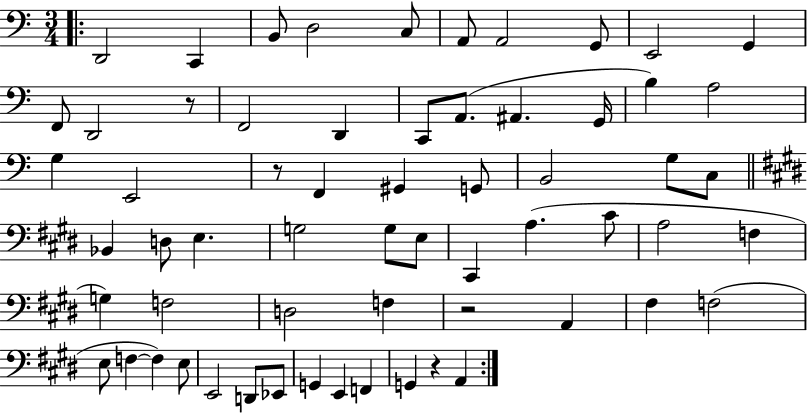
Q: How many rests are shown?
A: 4